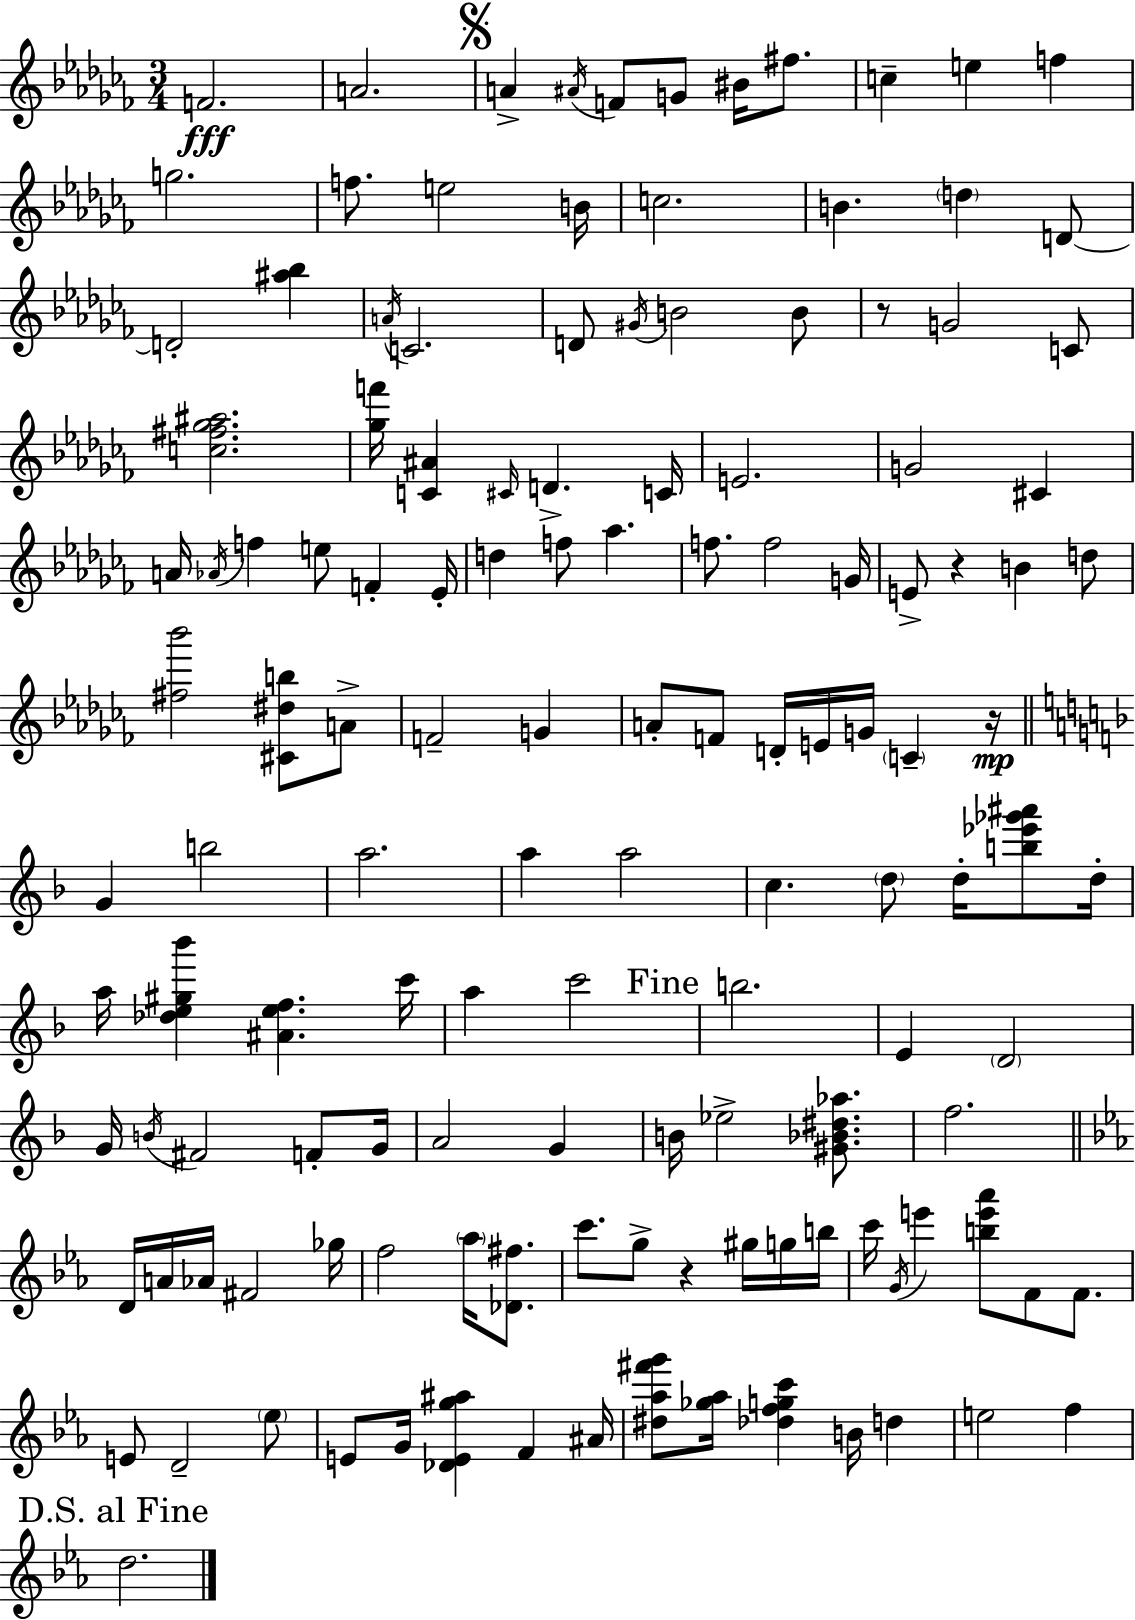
F4/h. A4/h. A4/q {A#4/s} F4/e G4/e B#4/s F#5/e. C5/q E5/q F5/q G5/h. F5/e. E5/h B4/s C5/h. B4/q. D5/q D4/e D4/h [A#5,Bb5]/q {A4/s} C4/h. D4/e {G#4/s} B4/h B4/e R/e G4/h C4/e [C5,F#5,Gb5,A#5]/h. [Gb5,F6]/s [C4,A#4]/q {C#4/s} D4/q. C4/s E4/h. G4/h C#4/q A4/s {Ab4/s} F5/q E5/e F4/q Eb4/s D5/q F5/e Ab5/q. F5/e. F5/h G4/s E4/e R/q B4/q D5/e [F#5,Bb6]/h [C#4,D#5,B5]/e A4/e F4/h G4/q A4/e F4/e D4/s E4/s G4/s C4/q R/s G4/q B5/h A5/h. A5/q A5/h C5/q. D5/e D5/s [B5,Eb6,Gb6,A#6]/e D5/s A5/s [Db5,E5,G#5,Bb6]/q [A#4,E5,F5]/q. C6/s A5/q C6/h B5/h. E4/q D4/h G4/s {B4/s} F#4/h F4/e G4/s A4/h G4/q B4/s Eb5/h [G#4,Bb4,D#5,Ab5]/e. F5/h. D4/s A4/s Ab4/s F#4/h Gb5/s F5/h Ab5/s [Db4,F#5]/e. C6/e. G5/e R/q G#5/s G5/s B5/s C6/s {G4/s} E6/q [B5,E6,Ab6]/e F4/e F4/e. E4/e D4/h Eb5/e E4/e G4/s [Db4,E4,G5,A#5]/q F4/q A#4/s [D#5,Ab5,F#6,G6]/e [Gb5,Ab5]/s [Db5,F5,G5,C6]/q B4/s D5/q E5/h F5/q D5/h.